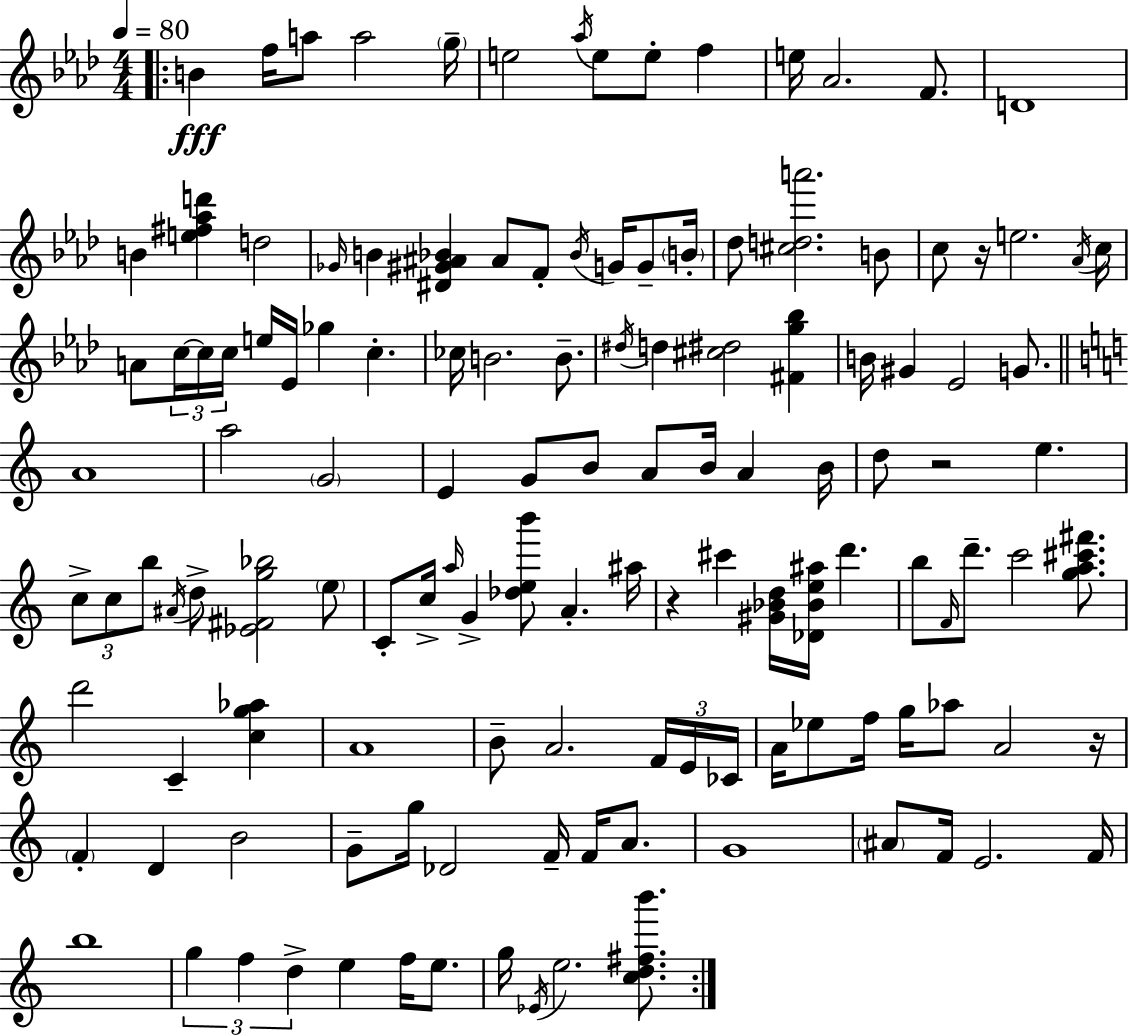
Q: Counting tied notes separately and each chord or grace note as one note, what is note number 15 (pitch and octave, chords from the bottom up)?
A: B4